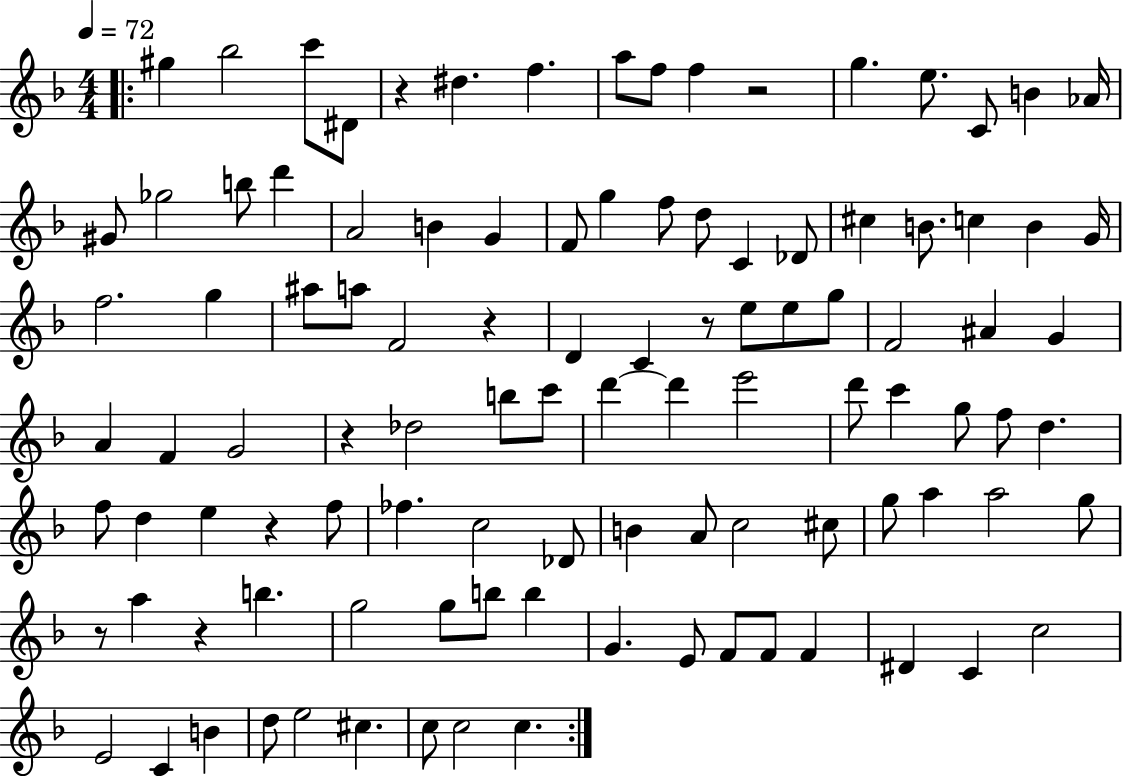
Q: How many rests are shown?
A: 8